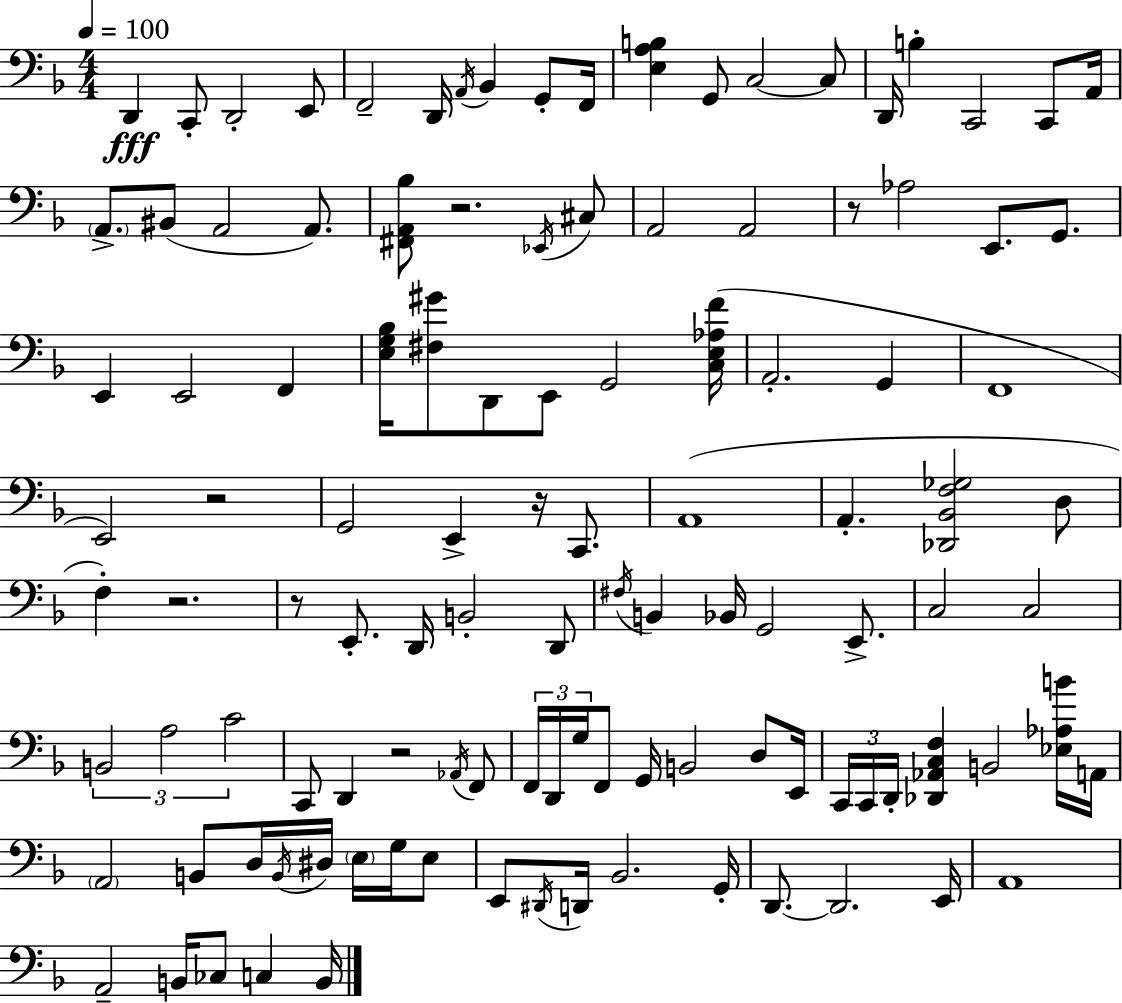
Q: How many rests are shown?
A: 7